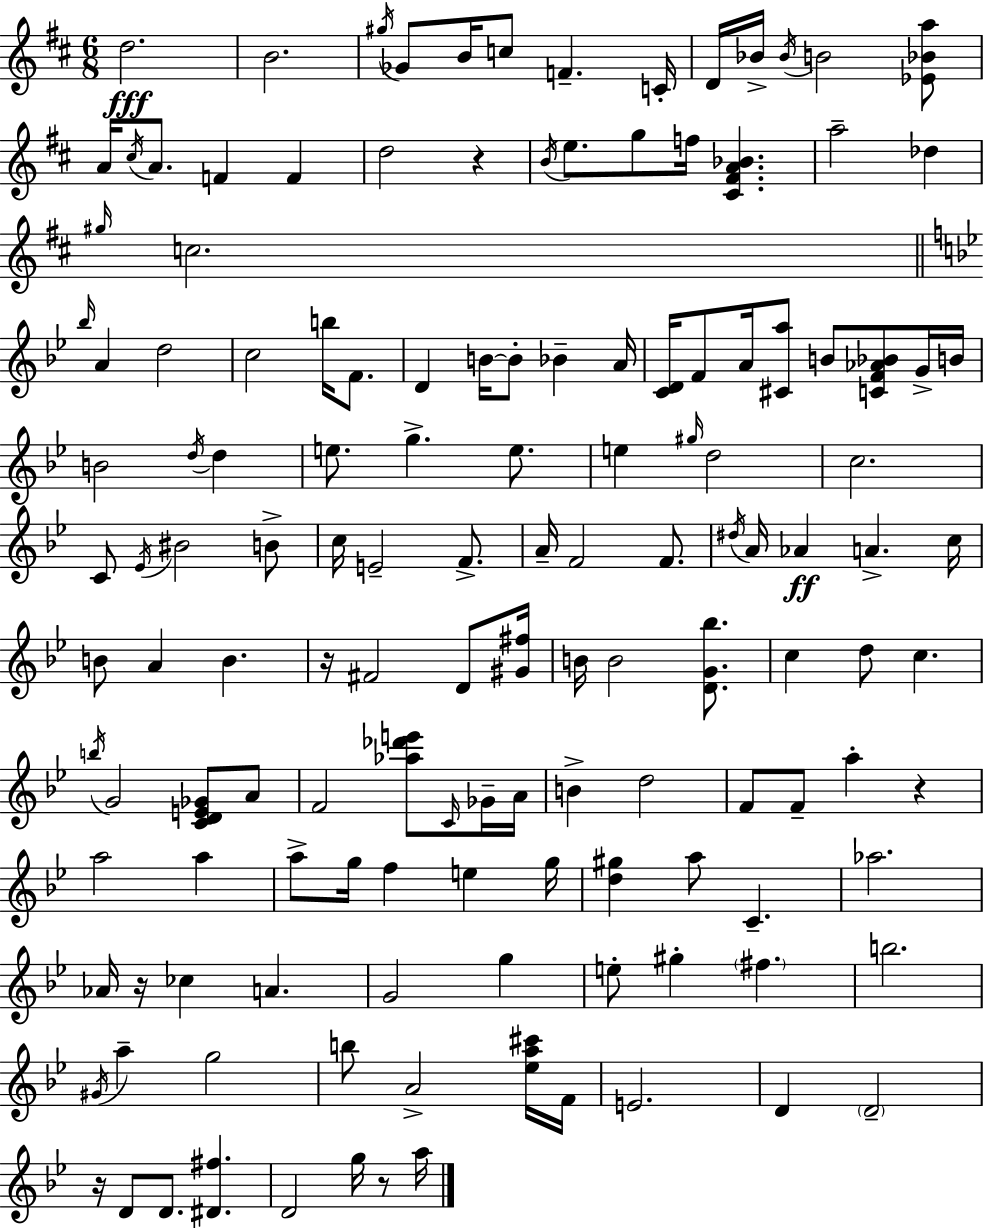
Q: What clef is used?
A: treble